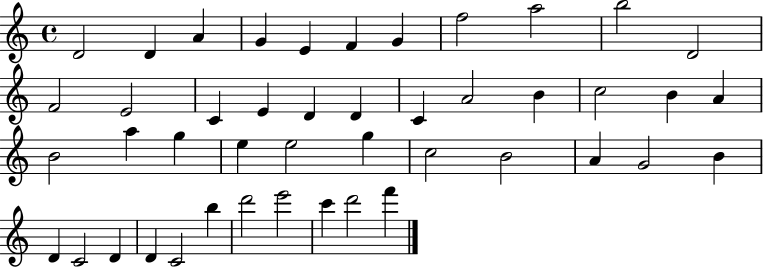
{
  \clef treble
  \time 4/4
  \defaultTimeSignature
  \key c \major
  d'2 d'4 a'4 | g'4 e'4 f'4 g'4 | f''2 a''2 | b''2 d'2 | \break f'2 e'2 | c'4 e'4 d'4 d'4 | c'4 a'2 b'4 | c''2 b'4 a'4 | \break b'2 a''4 g''4 | e''4 e''2 g''4 | c''2 b'2 | a'4 g'2 b'4 | \break d'4 c'2 d'4 | d'4 c'2 b''4 | d'''2 e'''2 | c'''4 d'''2 f'''4 | \break \bar "|."
}